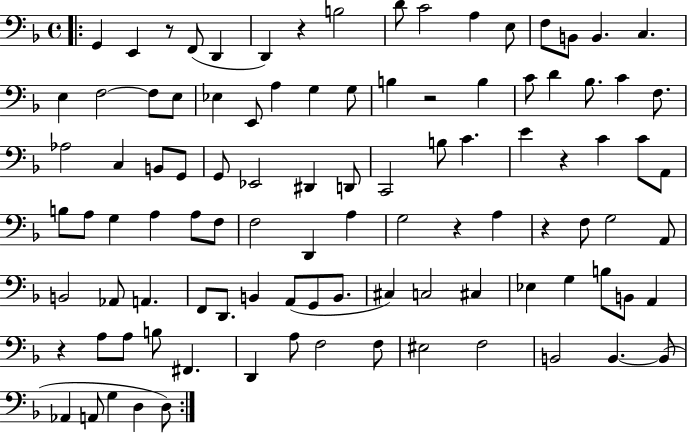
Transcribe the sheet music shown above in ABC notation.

X:1
T:
M:C
L:1/8
K:F clef=bass
|: G,,2 E,,2 z (F,, D,,2 | D,,2) z2 =B,4 | D C4 A,2 E, | F, =B,, =B,,3 C,3 |
E,2 F,4- F, E, | _E,2 =E,, A,2 G,2 G, | =B,2 z4 =B,2 | C D2 B,3/2 C2 F,3/2 |
_A,4 C,2 =B,, G,, | G,, _E,,4 ^D,,2 =D,, | C,,4 =B, C3 | E2 z2 C2 C A,, |
=B, A, G,2 A,2 A, F, | F,4 D,,2 A,2 | G,4 z2 A,2 | z2 F, G,4 A,, |
=B,,4 _A,, =A,,3 | F,, D,,3/2 =B,,2 (A,, G,, =B,,3/2 | ^C,2) =C,4 ^C,2 | _E,2 G,2 =B, =B,, A,,2 |
z2 A, A, =B, ^F,,3 | D,,2 A, F,4 F, | ^E,4 F,4 | =B,,4 =B,,3- (=B,, |
_A,,2 =A,, G,2 D,2 D,) :|